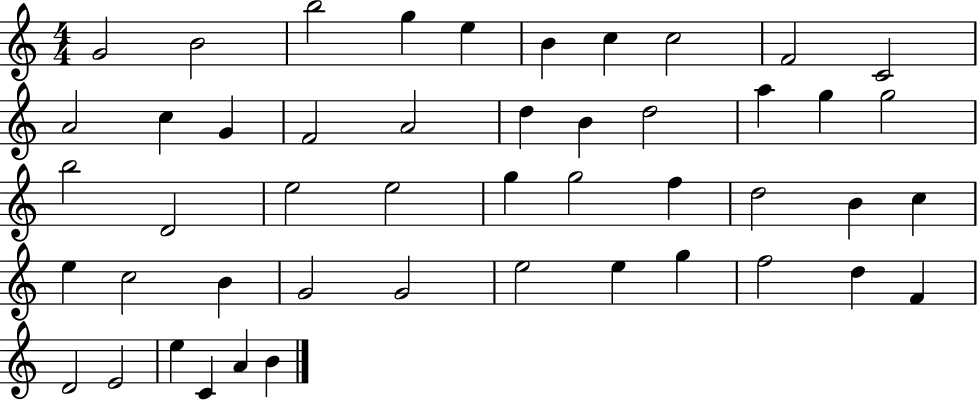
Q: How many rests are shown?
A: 0